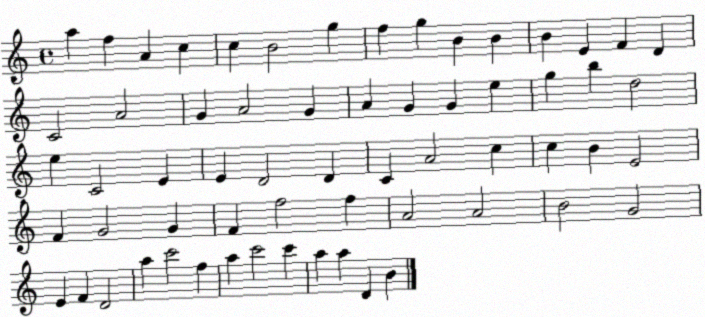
X:1
T:
M:C
L:1/8
K:C
a2 f2 A2 c2 | c2 B4 g2 | f2 g2 B2 B2 | B2 E2 F2 D2 |
C4 A4 | G2 A4 G2 | A2 G2 G2 e2 | g2 b2 d4 |
e2 C4 E2 | E2 D4 D2 | C2 A4 c2 | c2 B2 E4 |
F2 G4 G2 | F2 f4 f2 | A4 A4 | B4 G4 |
E2 F2 D4 | a2 c'4 f2 | a2 c'4 c'2 | a2 a2 D2 B2 |]